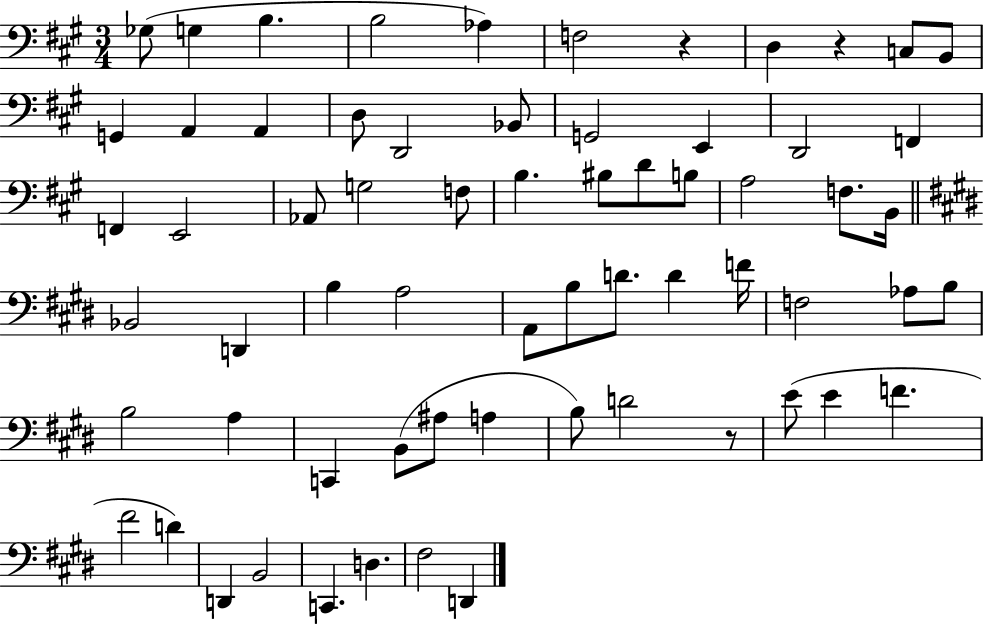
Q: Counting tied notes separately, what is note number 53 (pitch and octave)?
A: E4